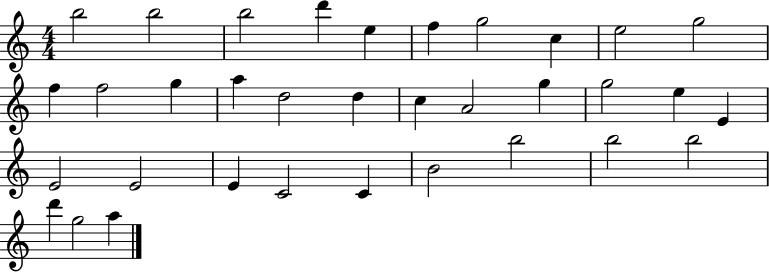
X:1
T:
M:4/4
L:1/8
K:C
b4 b4 | b4 d'2 e2 | f2 g4 c2 | e4 g4 |
f2 f4 g2 | a2 d4 d2 | c2 A4 g2 | g4 e2 E2 |
E4 E4 | E2 C4 C2 | B4 b4 | b4 b4 |
d'2 g4 a2 |]